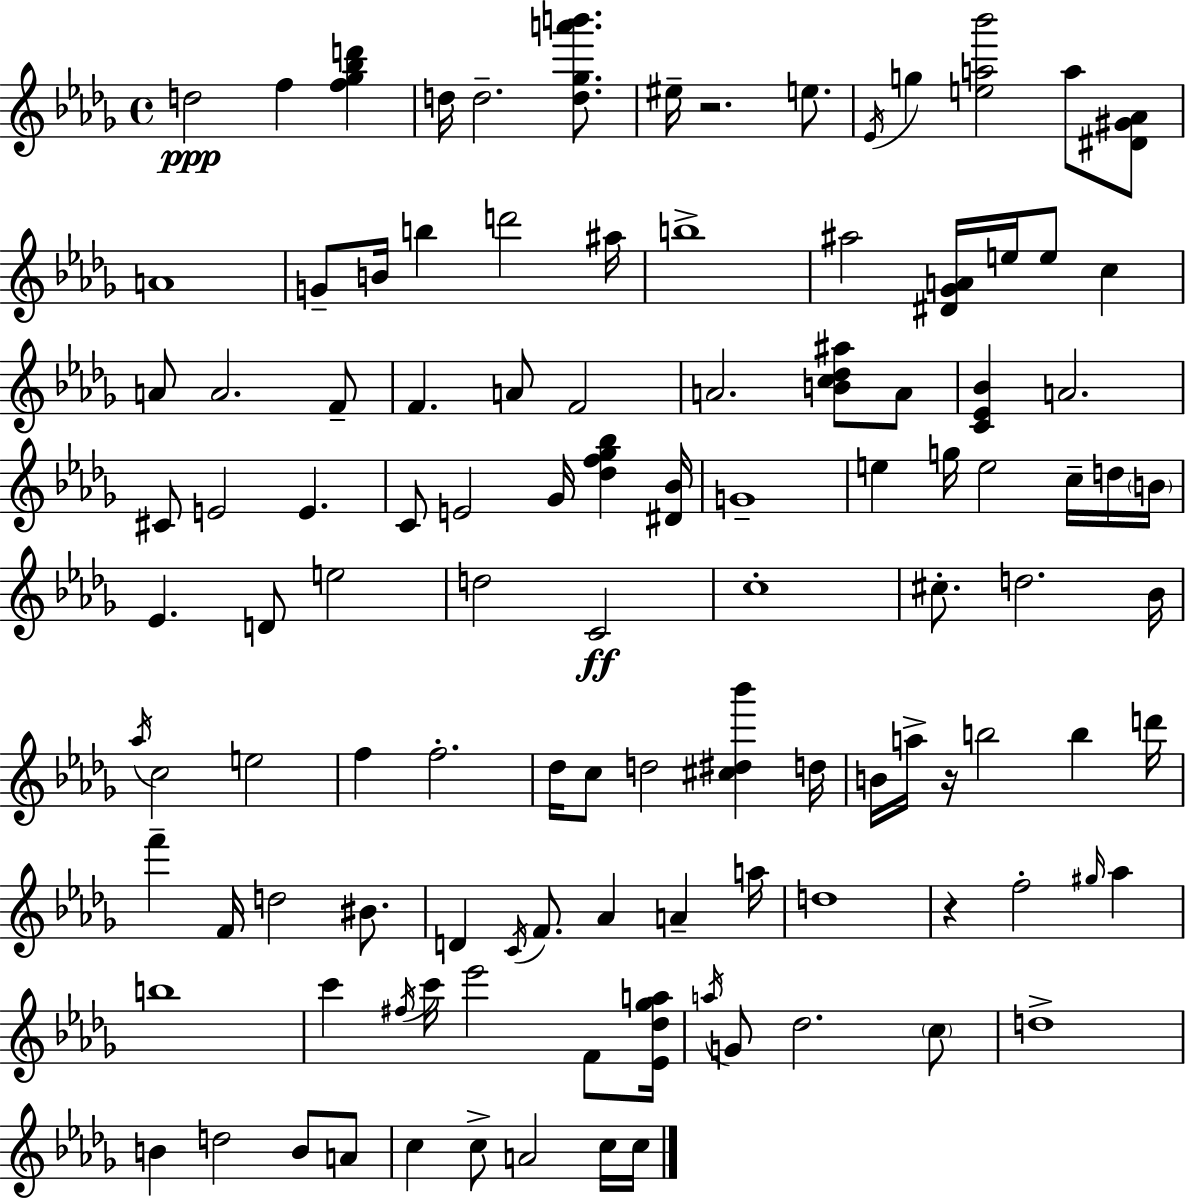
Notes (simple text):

D5/h F5/q [F5,Gb5,Bb5,D6]/q D5/s D5/h. [D5,Gb5,A6,B6]/e. E#5/s R/h. E5/e. {Eb4/s} G5/q [E5,A5,Bb6]/h A5/e [D#4,G#4,Ab4]/e A4/w G4/e B4/s B5/q D6/h A#5/s B5/w A#5/h [D#4,Gb4,A4]/s E5/s E5/e C5/q A4/e A4/h. F4/e F4/q. A4/e F4/h A4/h. [B4,C5,Db5,A#5]/e A4/e [C4,Eb4,Bb4]/q A4/h. C#4/e E4/h E4/q. C4/e E4/h Gb4/s [Db5,F5,Gb5,Bb5]/q [D#4,Bb4]/s G4/w E5/q G5/s E5/h C5/s D5/s B4/s Eb4/q. D4/e E5/h D5/h C4/h C5/w C#5/e. D5/h. Bb4/s {Ab5/s} C5/h E5/h F5/q F5/h. Db5/s C5/e D5/h [C#5,D#5,Bb6]/q D5/s B4/s A5/s R/s B5/h B5/q D6/s F6/q F4/s D5/h B#4/e. D4/q {C4/s} F4/e. Ab4/q A4/q A5/s D5/w R/q F5/h {G#5/s} Ab5/q B5/w C6/q {F#5/s} C6/s Eb6/h F4/e [Eb4,Db5,Gb5,A5]/s {A5/s} G4/e Db5/h. C5/e D5/w B4/q D5/h B4/e A4/e C5/q C5/e A4/h C5/s C5/s